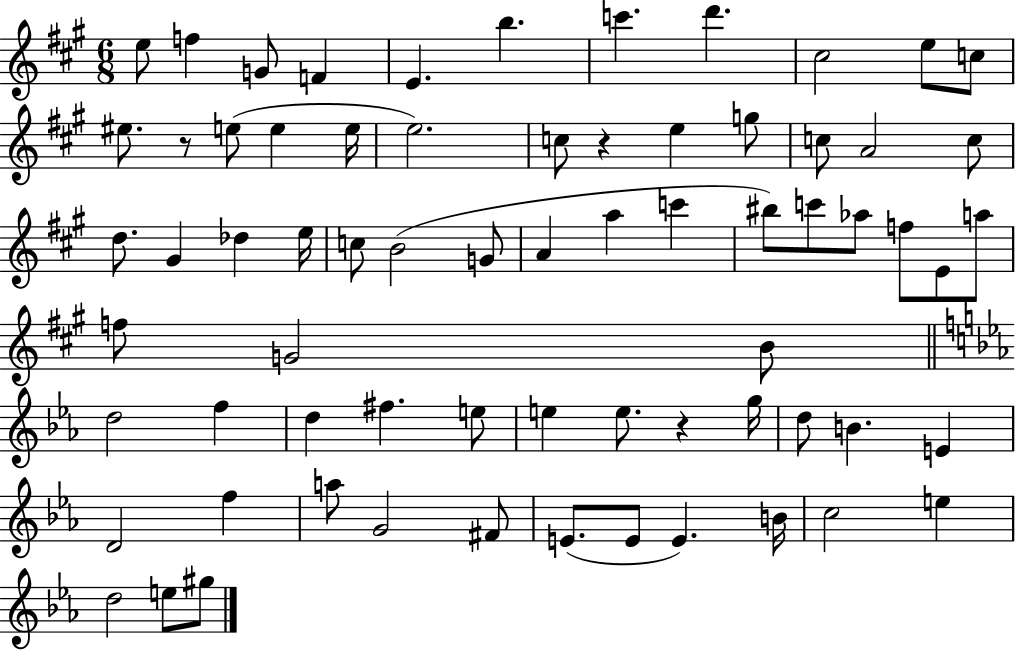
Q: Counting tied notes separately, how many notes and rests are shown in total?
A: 69